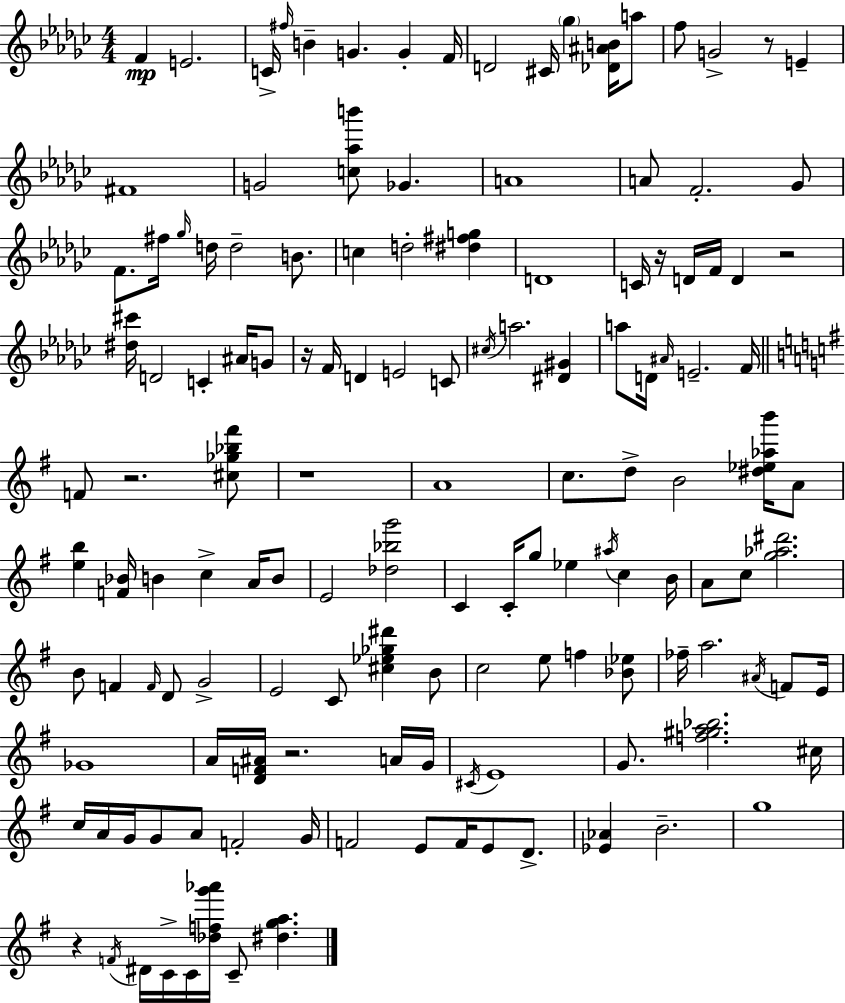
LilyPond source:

{
  \clef treble
  \numericTimeSignature
  \time 4/4
  \key ees \minor
  f'4\mp e'2. | c'16-> \grace { fis''16 } b'4-- g'4. g'4-. f'16 | d'2 cis'16 \parenthesize ges''4 <des' ais' b'>16 a''8 | f''8 g'2-> r8 e'4-- | \break fis'1 | g'2 <c'' aes'' b'''>8 ges'4. | a'1 | a'8 f'2.-. ges'8 | \break f'8. fis''16 \grace { ges''16 } d''16 d''2-- b'8. | c''4 d''2-. <dis'' fis'' g''>4 | d'1 | c'16 r16 d'16 f'16 d'4 r2 | \break <dis'' cis'''>16 d'2 c'4-. ais'16 g'8 | r16 f'16 d'4 e'2 c'8 | \acciaccatura { cis''16 } a''2. <dis' gis'>4 | a''8 d'16 \grace { ais'16 } e'2.-- f'16 | \break \bar "||" \break \key e \minor f'8 r2. <cis'' ges'' bes'' fis'''>8 | r1 | a'1 | c''8. d''8-> b'2 <dis'' ees'' aes'' b'''>16 a'8 | \break <e'' b''>4 <f' bes'>16 b'4 c''4-> a'16 b'8 | e'2 <des'' bes'' g'''>2 | c'4 c'16-. g''8 ees''4 \acciaccatura { ais''16 } c''4 b'16 | a'8 c''8 <g'' aes'' dis'''>2. | \break b'8 f'4 \grace { f'16 } d'8 g'2-> | e'2 c'8 <cis'' ees'' ges'' dis'''>4 b'8 | c''2 e''8 f''4 <bes' ees''>8 | fes''16-- a''2. \acciaccatura { ais'16 } f'8 e'16 | \break ges'1 | a'16 <d' f' ais'>16 r2. a'16 g'16 | \acciaccatura { cis'16 } e'1 | g'8. <f'' gis'' a'' bes''>2. cis''16 | \break c''16 a'16 g'16 g'8 a'8 f'2-. g'16 | f'2 e'8 f'16 e'8 d'8.-> | <ees' aes'>4 b'2.-- | g''1 | \break r4 \acciaccatura { f'16 } dis'16 c'16-> c'16 <des'' f'' g''' aes'''>16 c'8-- <dis'' g'' a''>4. | \bar "|."
}